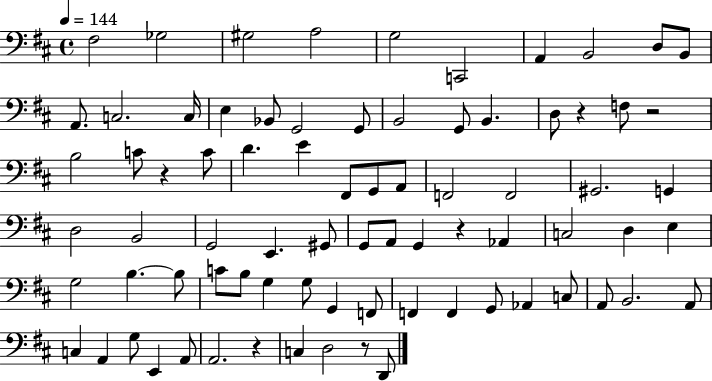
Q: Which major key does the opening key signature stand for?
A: D major